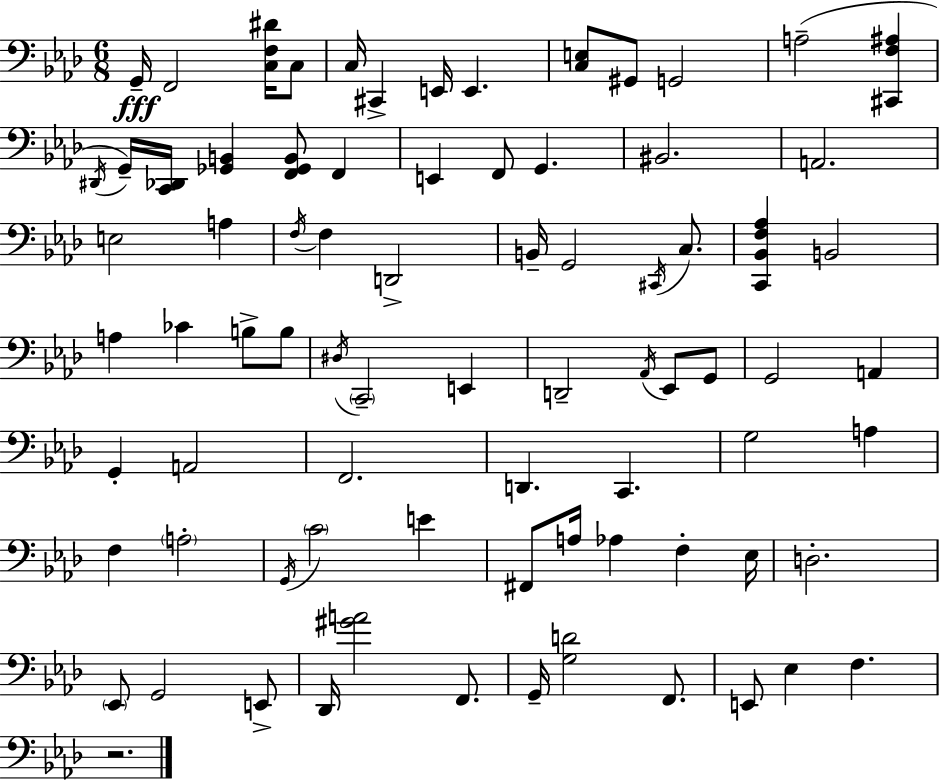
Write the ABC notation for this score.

X:1
T:
M:6/8
L:1/8
K:Fm clef=bass
!fff!!tenuto!G,,/2 F,,4 [C,F,^D]/2 C, | C,/2 !accent!^C,,2 =E,,/2 =E,,3 | [C,=E,] ^G,, =G,,4 | (!tenuto!=A,4 [^C,,F,^A,]2 |
{/^D,,/2} !tenuto!G,,/2) [C,,_D,,]/2 [_G,,=B,,]2 [F,,_G,,=B,,] F,,2 | =E,,2 F,, G,,3 | ^B,,6 | =A,,6 |
=E,4 =A,2 | {/F,/2} F,2 !accent!=D,,4 | !tenuto!=B,,/2 G,,4 {/^C,,/2} =C,3/2 | [C,,B,,F,A,]2 =B,,4 |
=A,2 _C2 !accent!=B, =B, | {/^D,/2} !tenuto!C,,4 =E,,2 | !tenuto!=D,,4 {/A,,/2} E,, G,, | G,,4 =A,,2 |
.G,,2 =A,,4 | F,,6 | =D,,3 C,,3 | G,4 =A,2 |
F,2 .=A,4 | {/G,,/2} C4 =E2 | ^F,, =A,/2 _A,2 .=F,2 E,/2 | .=D,6 |
E,, G,,4 !accent!=E,, | D,,/2 [^G=A]4 F,,3/2 | !tenuto!G,,/2 [G,=D]4 F,,3/2 | =E,, _E,2 F,3 |
z6 |]